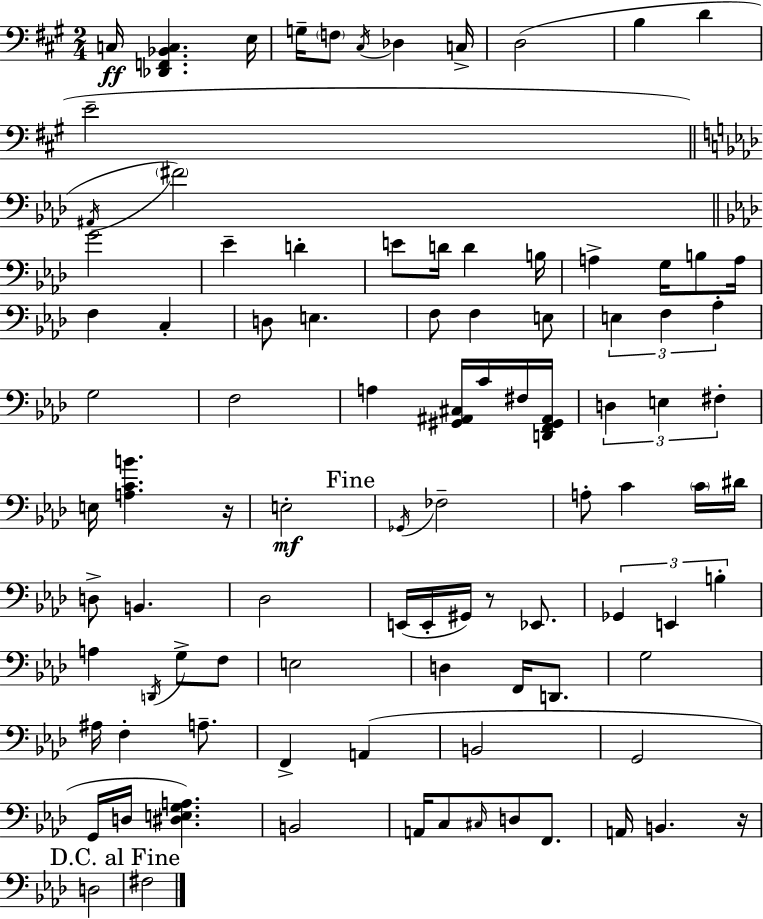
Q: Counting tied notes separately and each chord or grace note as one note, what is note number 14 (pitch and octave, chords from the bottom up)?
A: F#4